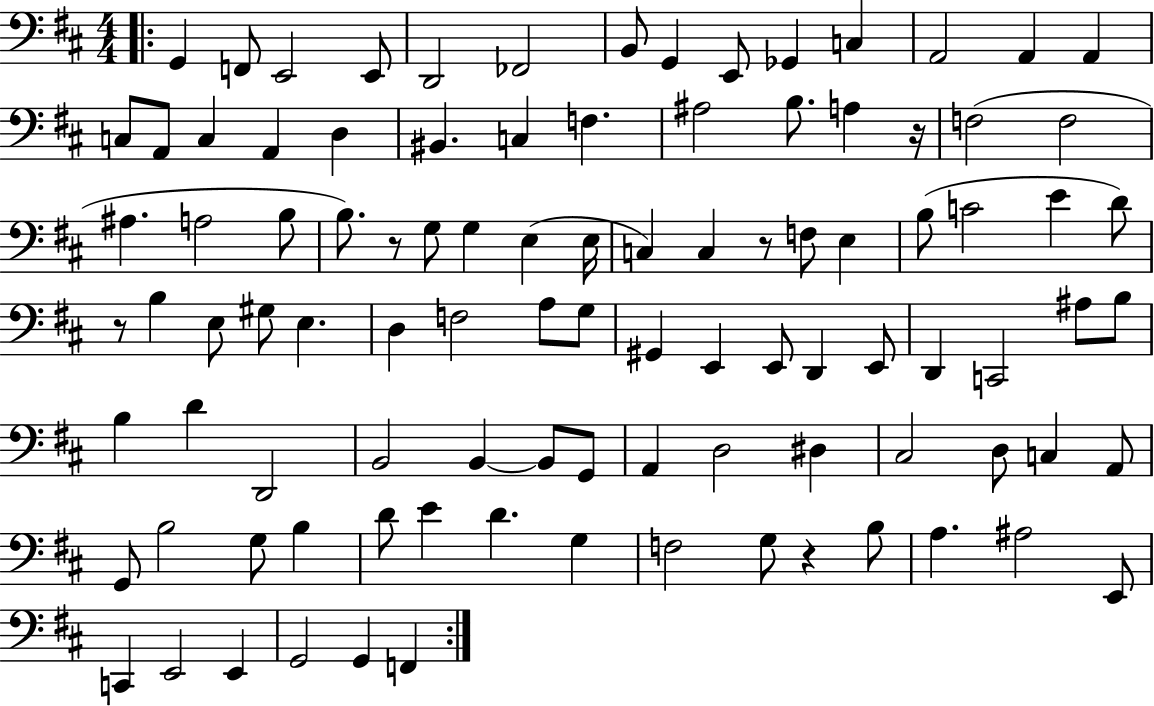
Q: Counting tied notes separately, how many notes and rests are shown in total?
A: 99